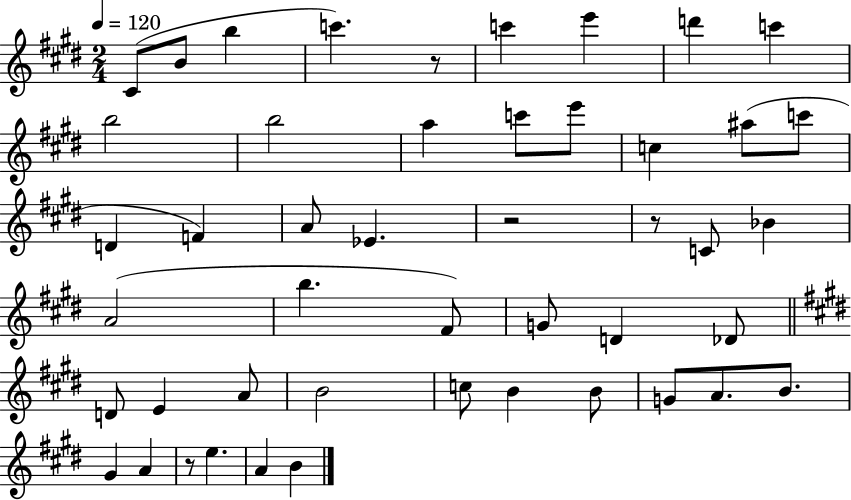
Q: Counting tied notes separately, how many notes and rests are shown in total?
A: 47